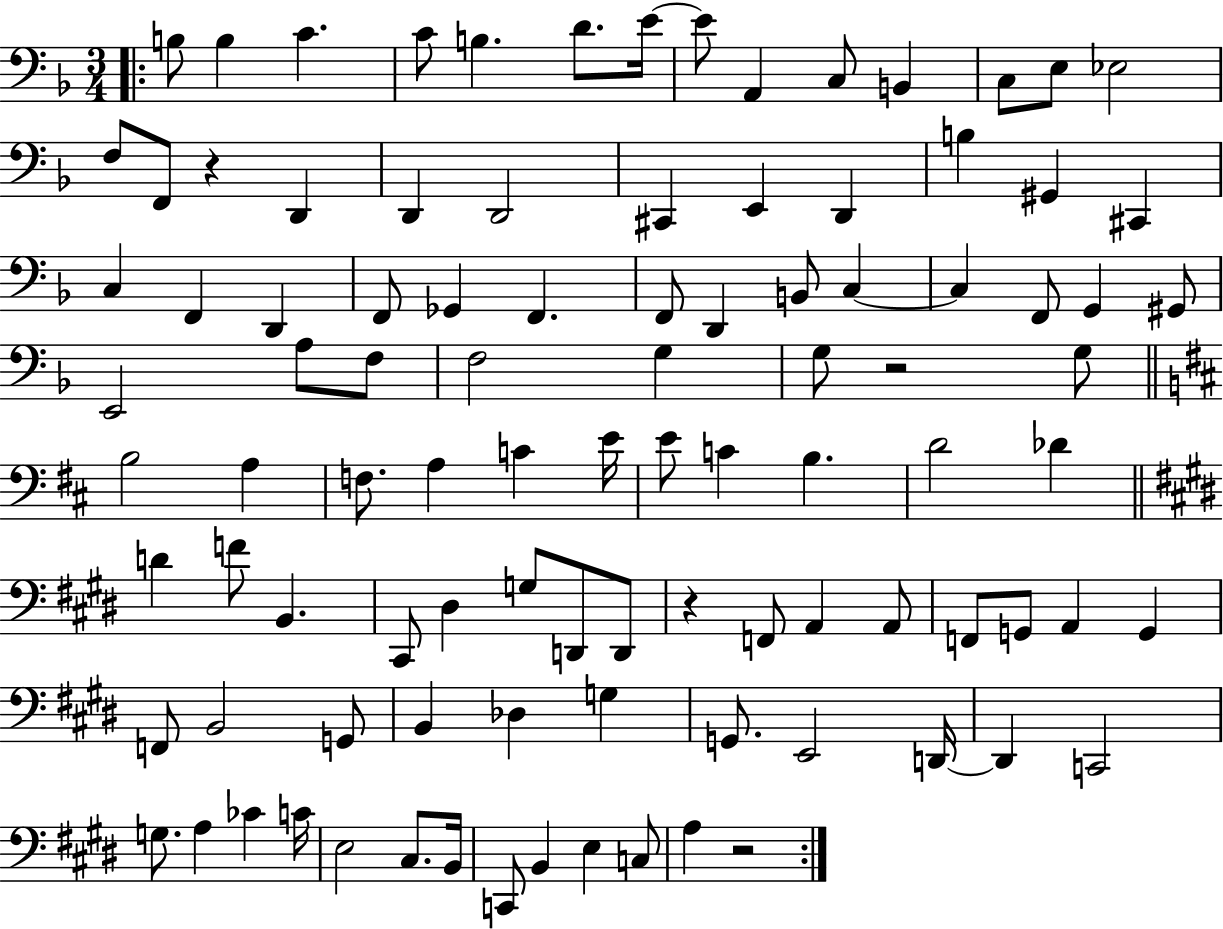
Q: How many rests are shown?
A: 4